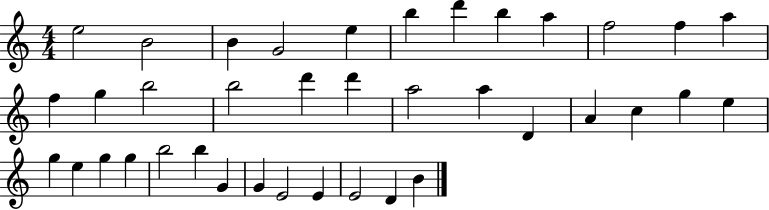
{
  \clef treble
  \numericTimeSignature
  \time 4/4
  \key c \major
  e''2 b'2 | b'4 g'2 e''4 | b''4 d'''4 b''4 a''4 | f''2 f''4 a''4 | \break f''4 g''4 b''2 | b''2 d'''4 d'''4 | a''2 a''4 d'4 | a'4 c''4 g''4 e''4 | \break g''4 e''4 g''4 g''4 | b''2 b''4 g'4 | g'4 e'2 e'4 | e'2 d'4 b'4 | \break \bar "|."
}